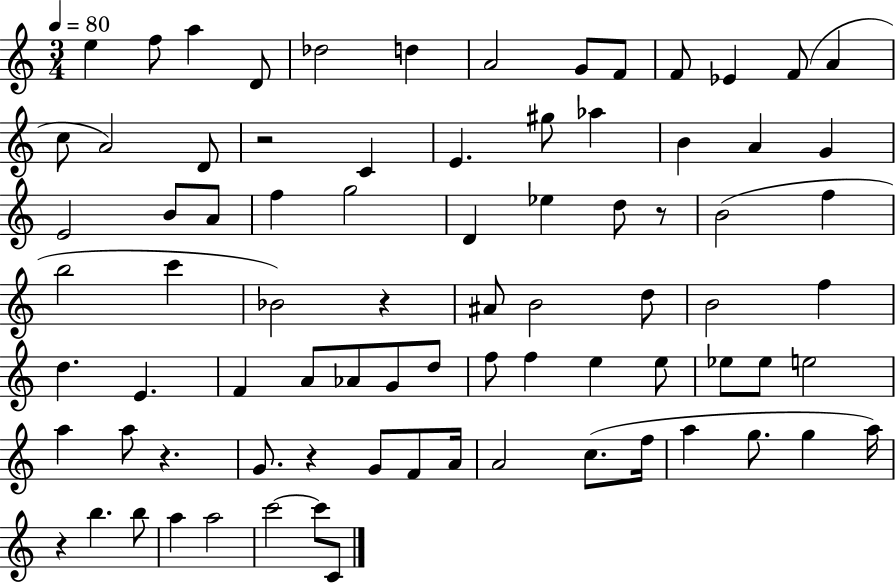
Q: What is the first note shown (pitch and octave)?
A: E5